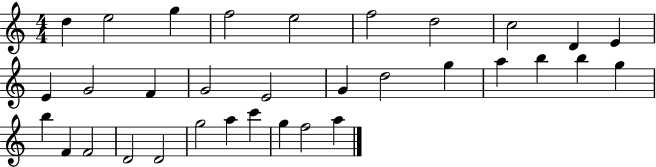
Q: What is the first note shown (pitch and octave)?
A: D5